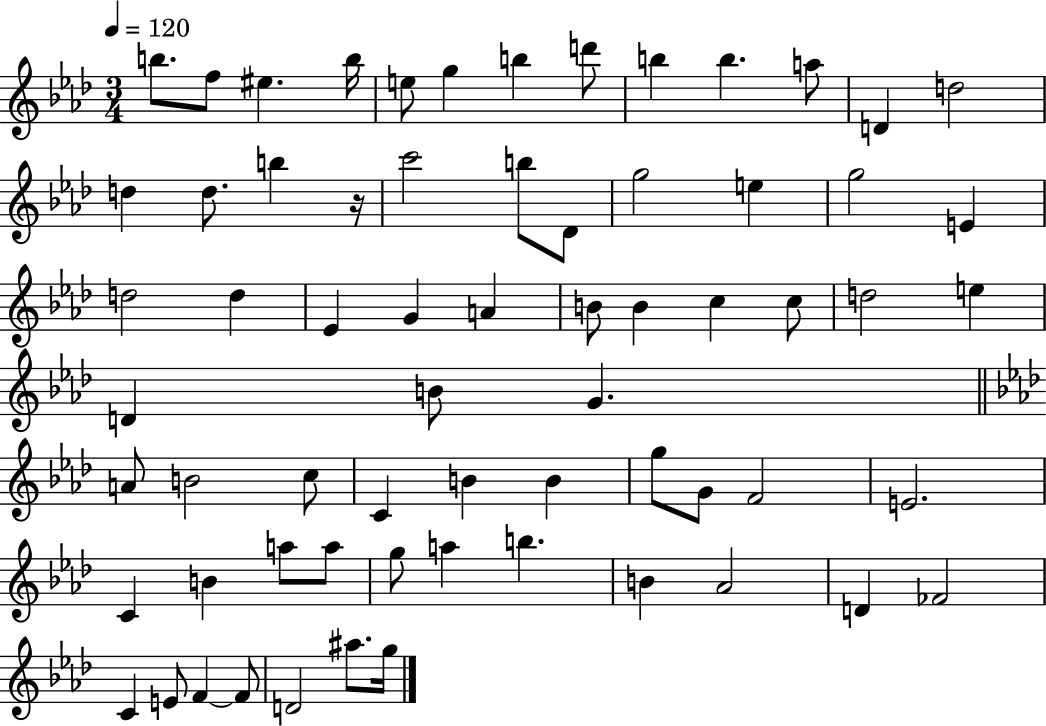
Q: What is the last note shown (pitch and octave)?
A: G5